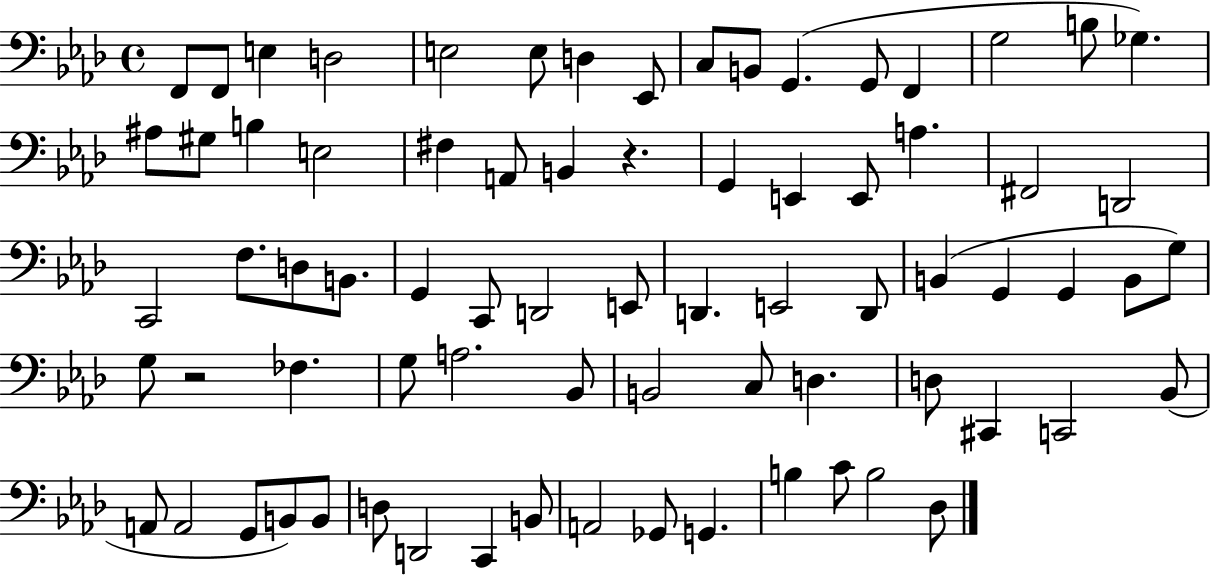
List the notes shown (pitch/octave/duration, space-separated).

F2/e F2/e E3/q D3/h E3/h E3/e D3/q Eb2/e C3/e B2/e G2/q. G2/e F2/q G3/h B3/e Gb3/q. A#3/e G#3/e B3/q E3/h F#3/q A2/e B2/q R/q. G2/q E2/q E2/e A3/q. F#2/h D2/h C2/h F3/e. D3/e B2/e. G2/q C2/e D2/h E2/e D2/q. E2/h D2/e B2/q G2/q G2/q B2/e G3/e G3/e R/h Fb3/q. G3/e A3/h. Bb2/e B2/h C3/e D3/q. D3/e C#2/q C2/h Bb2/e A2/e A2/h G2/e B2/e B2/e D3/e D2/h C2/q B2/e A2/h Gb2/e G2/q. B3/q C4/e B3/h Db3/e